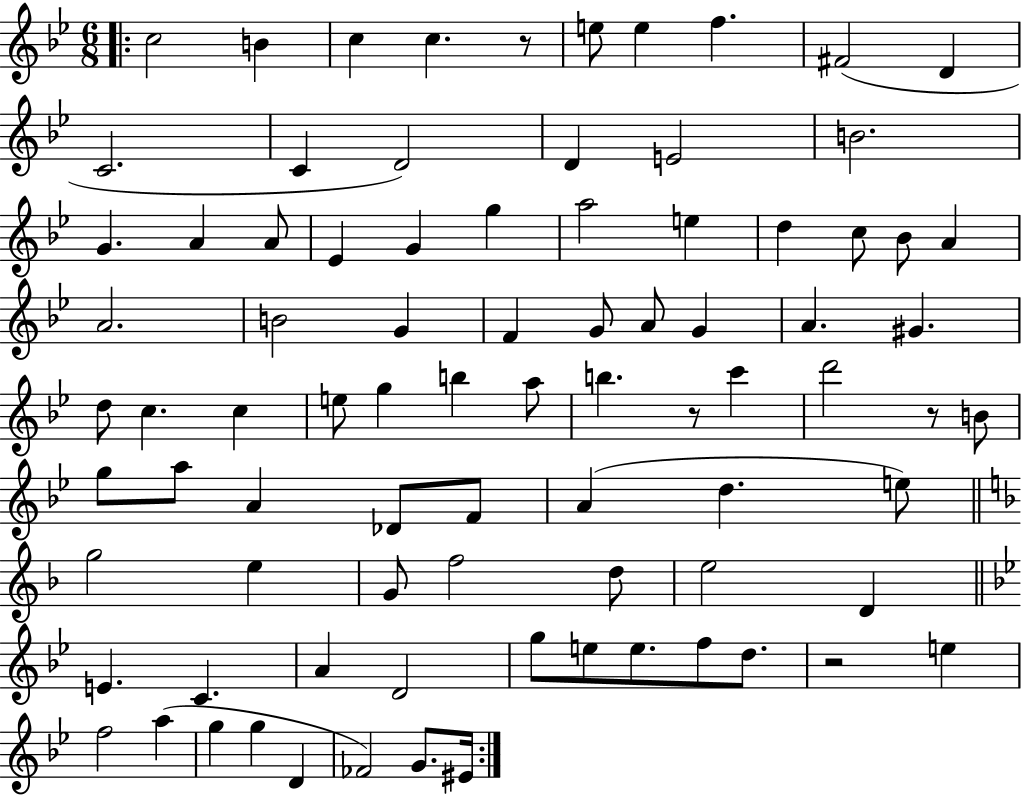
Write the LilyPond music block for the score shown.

{
  \clef treble
  \numericTimeSignature
  \time 6/8
  \key bes \major
  \repeat volta 2 { \bar ".|:" c''2 b'4 | c''4 c''4. r8 | e''8 e''4 f''4. | fis'2( d'4 | \break c'2. | c'4 d'2) | d'4 e'2 | b'2. | \break g'4. a'4 a'8 | ees'4 g'4 g''4 | a''2 e''4 | d''4 c''8 bes'8 a'4 | \break a'2. | b'2 g'4 | f'4 g'8 a'8 g'4 | a'4. gis'4. | \break d''8 c''4. c''4 | e''8 g''4 b''4 a''8 | b''4. r8 c'''4 | d'''2 r8 b'8 | \break g''8 a''8 a'4 des'8 f'8 | a'4( d''4. e''8) | \bar "||" \break \key f \major g''2 e''4 | g'8 f''2 d''8 | e''2 d'4 | \bar "||" \break \key bes \major e'4. c'4. | a'4 d'2 | g''8 e''8 e''8. f''8 d''8. | r2 e''4 | \break f''2 a''4( | g''4 g''4 d'4 | fes'2) g'8. eis'16 | }
}